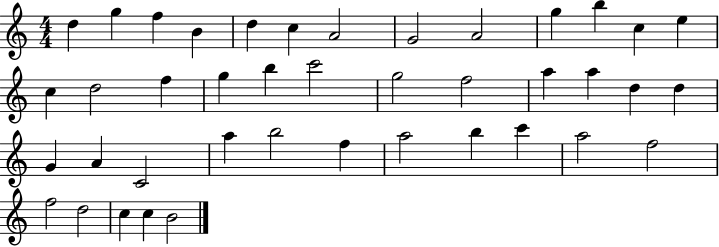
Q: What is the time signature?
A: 4/4